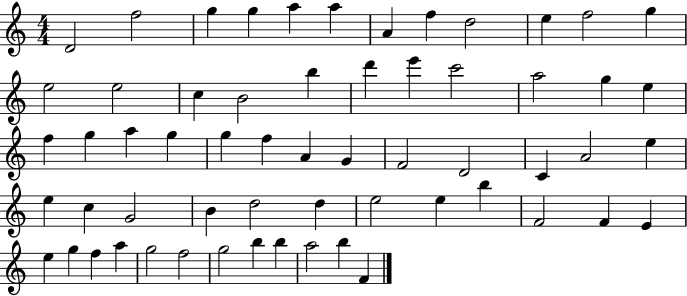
D4/h F5/h G5/q G5/q A5/q A5/q A4/q F5/q D5/h E5/q F5/h G5/q E5/h E5/h C5/q B4/h B5/q D6/q E6/q C6/h A5/h G5/q E5/q F5/q G5/q A5/q G5/q G5/q F5/q A4/q G4/q F4/h D4/h C4/q A4/h E5/q E5/q C5/q G4/h B4/q D5/h D5/q E5/h E5/q B5/q F4/h F4/q E4/q E5/q G5/q F5/q A5/q G5/h F5/h G5/h B5/q B5/q A5/h B5/q F4/q